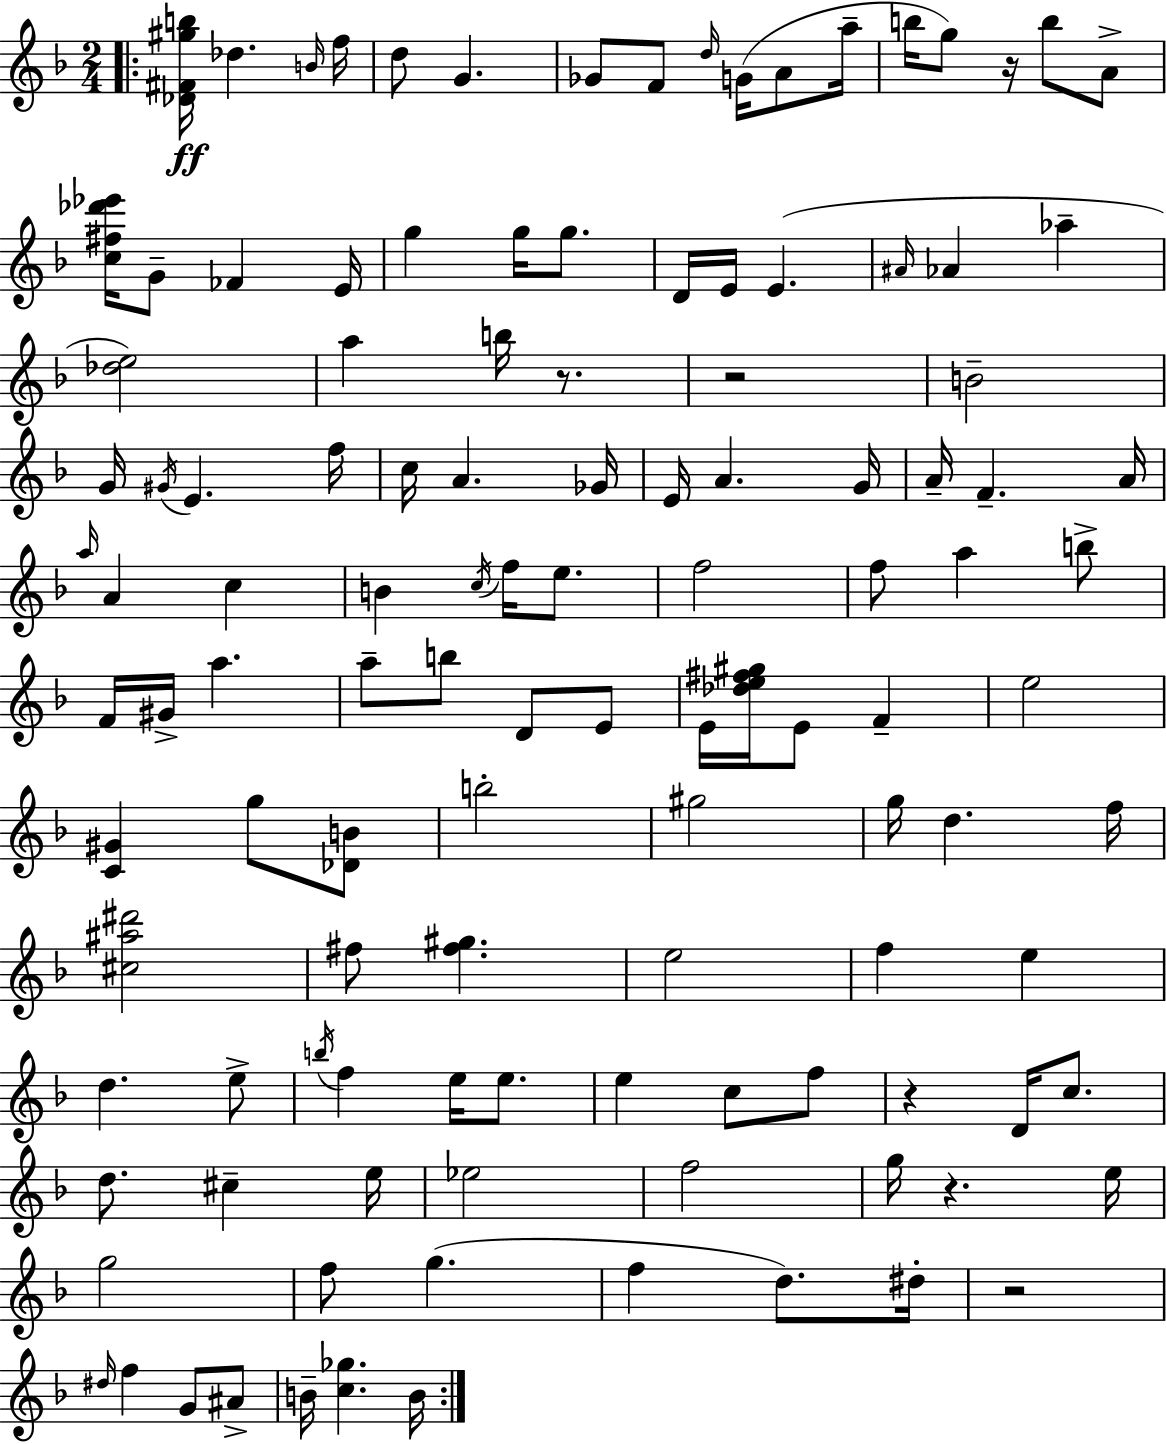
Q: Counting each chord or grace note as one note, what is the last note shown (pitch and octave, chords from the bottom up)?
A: B4